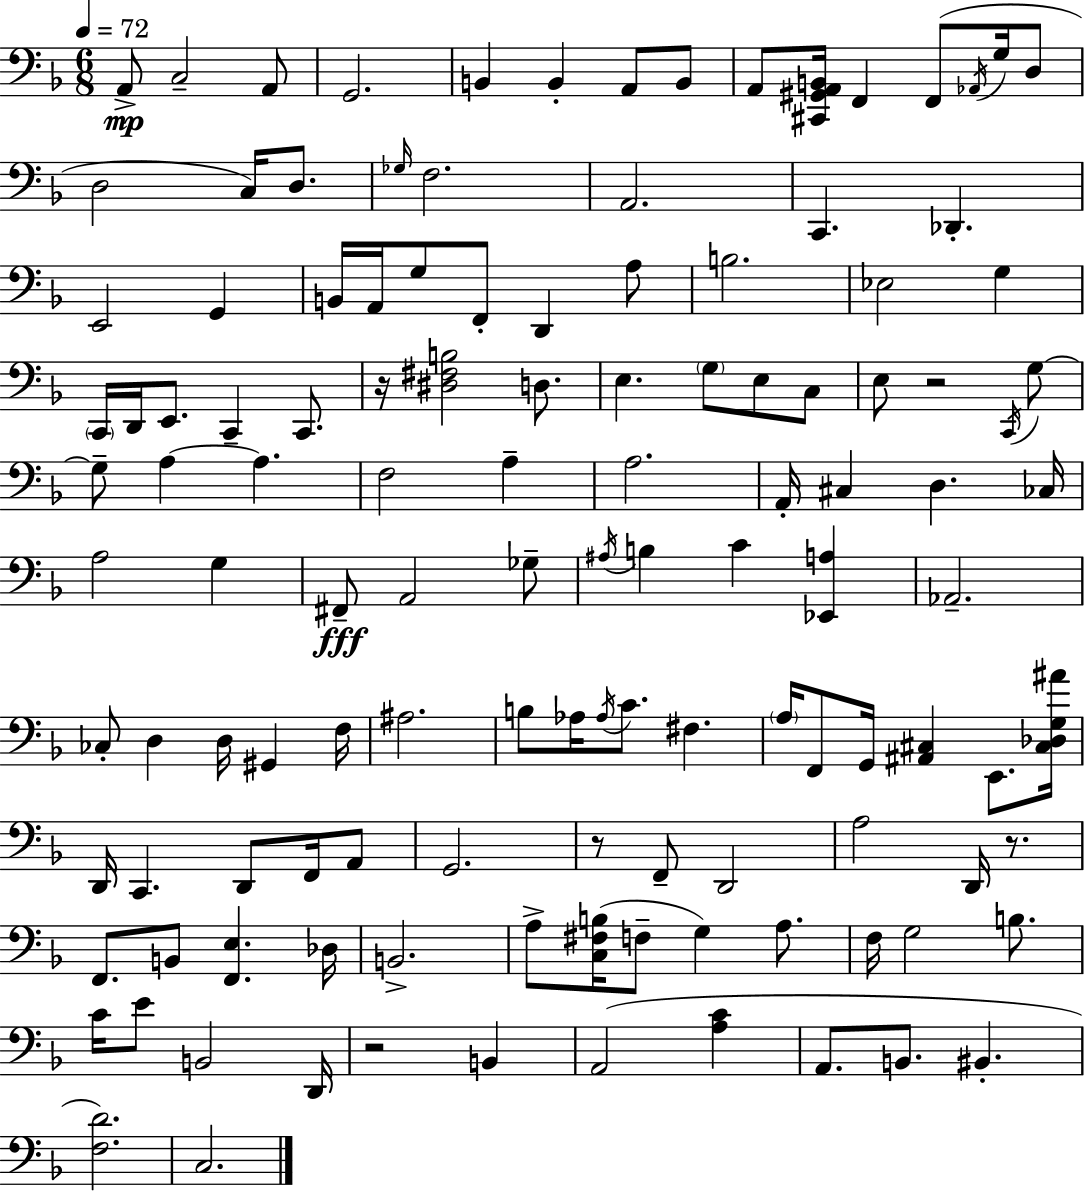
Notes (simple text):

A2/e C3/h A2/e G2/h. B2/q B2/q A2/e B2/e A2/e [C#2,G#2,A2,B2]/s F2/q F2/e {Ab2/s} G3/s D3/e D3/h C3/s D3/e. {Gb3/s} F3/h. A2/h. C2/q. Db2/q. E2/h G2/q B2/s A2/s G3/e F2/e D2/q A3/e B3/h. Eb3/h G3/q C2/s D2/s E2/e. C2/q C2/e. R/s [D#3,F#3,B3]/h D3/e. E3/q. G3/e E3/e C3/e E3/e R/h {C2/s} G3/e G3/e A3/q A3/q. F3/h A3/q A3/h. A2/s C#3/q D3/q. Cb3/s A3/h G3/q F#2/e A2/h Gb3/e {A#3/s} B3/q C4/q [Eb2,A3]/q Ab2/h. Cb3/e D3/q D3/s G#2/q F3/s A#3/h. B3/e Ab3/s {Ab3/s} C4/e. F#3/q. A3/s F2/e G2/s [A#2,C#3]/q E2/e. [C#3,Db3,G3,A#4]/s D2/s C2/q. D2/e F2/s A2/e G2/h. R/e F2/e D2/h A3/h D2/s R/e. F2/e. B2/e [F2,E3]/q. Db3/s B2/h. A3/e [C3,F#3,B3]/s F3/e G3/q A3/e. F3/s G3/h B3/e. C4/s E4/e B2/h D2/s R/h B2/q A2/h [A3,C4]/q A2/e. B2/e. B#2/q. [F3,D4]/h. C3/h.